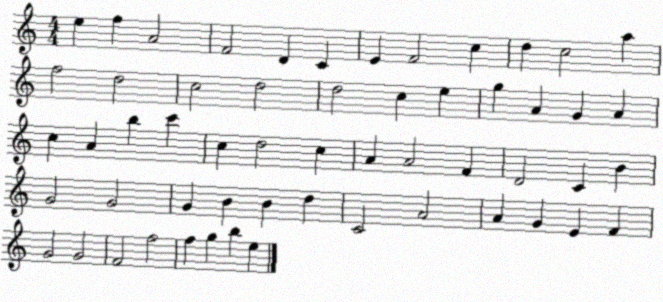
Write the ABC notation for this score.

X:1
T:
M:4/4
L:1/8
K:C
e2 f2 A4 | F4 D2 C2 | E2 F4 c2 | d2 c4 a2 |
f4 d4 | c4 d4 | d4 c2 e2 | g2 A2 G2 A2 |
c2 A2 b2 c'2 | c2 d4 c2 | A2 A4 F2 | D4 C2 B2 |
G4 G4 | G2 B2 B2 d2 | C4 A4 | A2 G2 E2 F2 |
G4 G4 | F4 f4 | f2 g2 b2 e2 |]